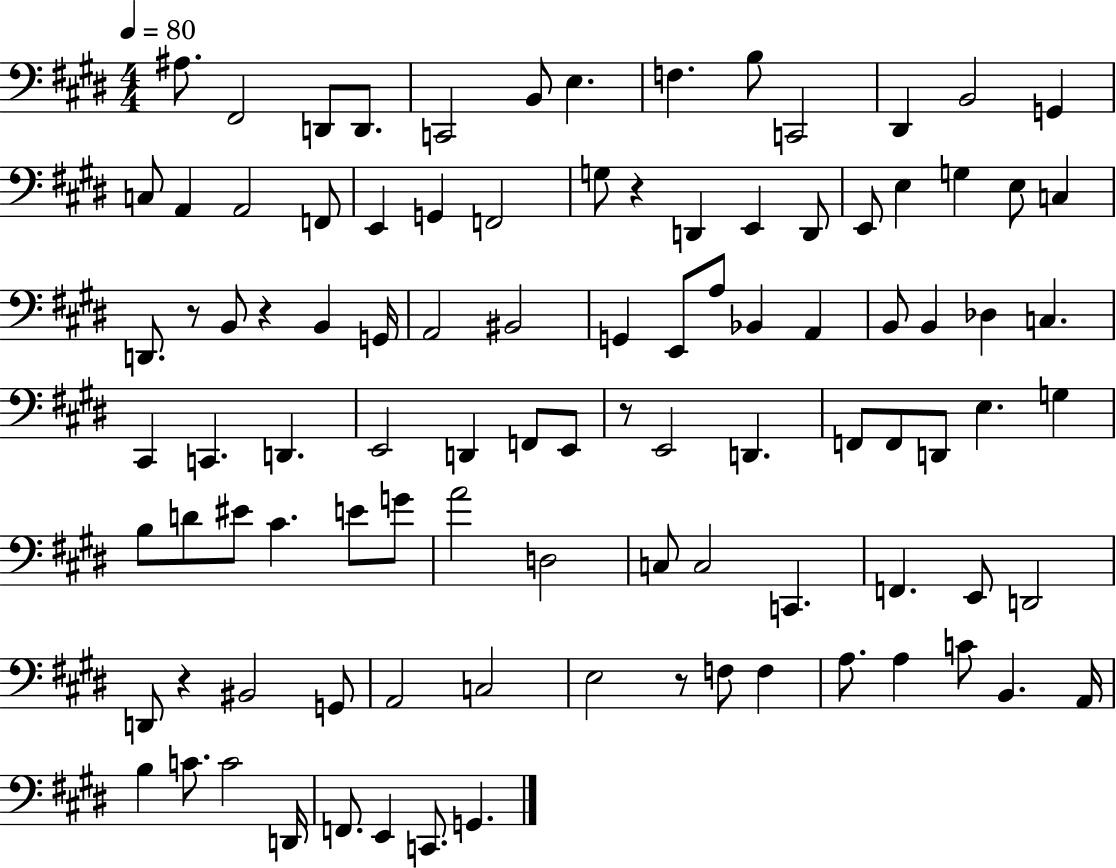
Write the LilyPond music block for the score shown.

{
  \clef bass
  \numericTimeSignature
  \time 4/4
  \key e \major
  \tempo 4 = 80
  ais8. fis,2 d,8 d,8. | c,2 b,8 e4. | f4. b8 c,2 | dis,4 b,2 g,4 | \break c8 a,4 a,2 f,8 | e,4 g,4 f,2 | g8 r4 d,4 e,4 d,8 | e,8 e4 g4 e8 c4 | \break d,8. r8 b,8 r4 b,4 g,16 | a,2 bis,2 | g,4 e,8 a8 bes,4 a,4 | b,8 b,4 des4 c4. | \break cis,4 c,4. d,4. | e,2 d,4 f,8 e,8 | r8 e,2 d,4. | f,8 f,8 d,8 e4. g4 | \break b8 d'8 eis'8 cis'4. e'8 g'8 | a'2 d2 | c8 c2 c,4. | f,4. e,8 d,2 | \break d,8 r4 bis,2 g,8 | a,2 c2 | e2 r8 f8 f4 | a8. a4 c'8 b,4. a,16 | \break b4 c'8. c'2 d,16 | f,8. e,4 c,8. g,4. | \bar "|."
}